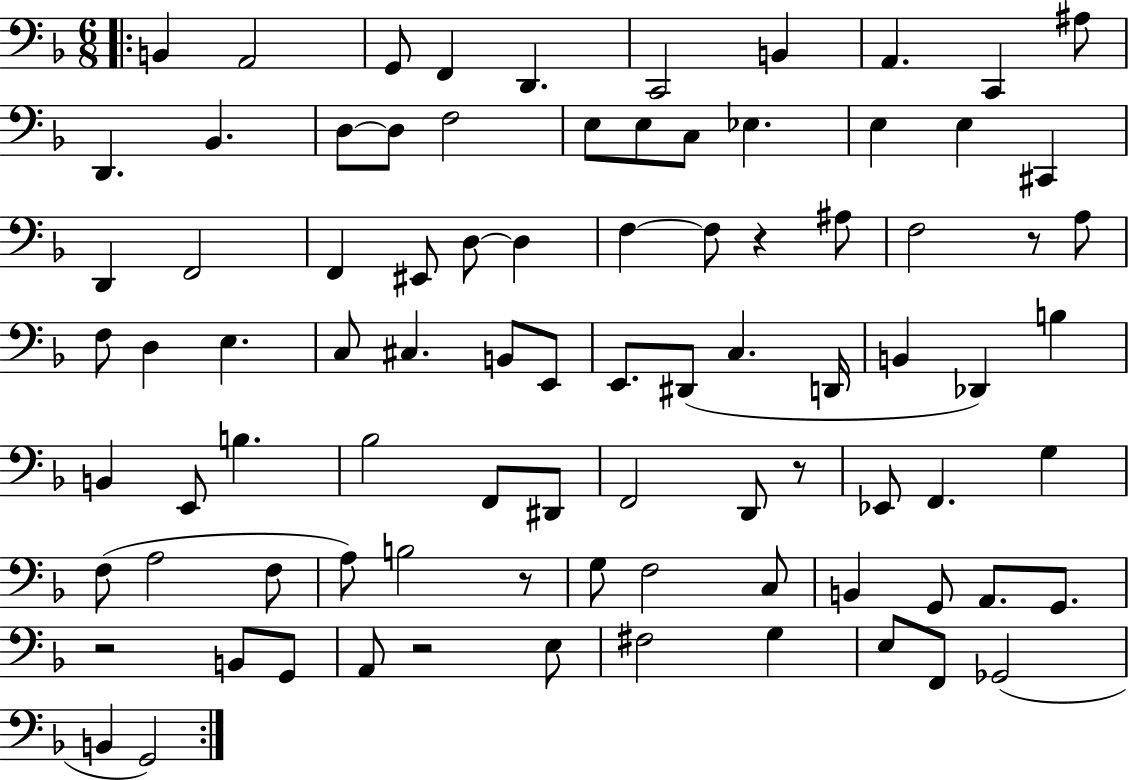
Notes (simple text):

B2/q A2/h G2/e F2/q D2/q. C2/h B2/q A2/q. C2/q A#3/e D2/q. Bb2/q. D3/e D3/e F3/h E3/e E3/e C3/e Eb3/q. E3/q E3/q C#2/q D2/q F2/h F2/q E#2/e D3/e D3/q F3/q F3/e R/q A#3/e F3/h R/e A3/e F3/e D3/q E3/q. C3/e C#3/q. B2/e E2/e E2/e. D#2/e C3/q. D2/s B2/q Db2/q B3/q B2/q E2/e B3/q. Bb3/h F2/e D#2/e F2/h D2/e R/e Eb2/e F2/q. G3/q F3/e A3/h F3/e A3/e B3/h R/e G3/e F3/h C3/e B2/q G2/e A2/e. G2/e. R/h B2/e G2/e A2/e R/h E3/e F#3/h G3/q E3/e F2/e Gb2/h B2/q G2/h